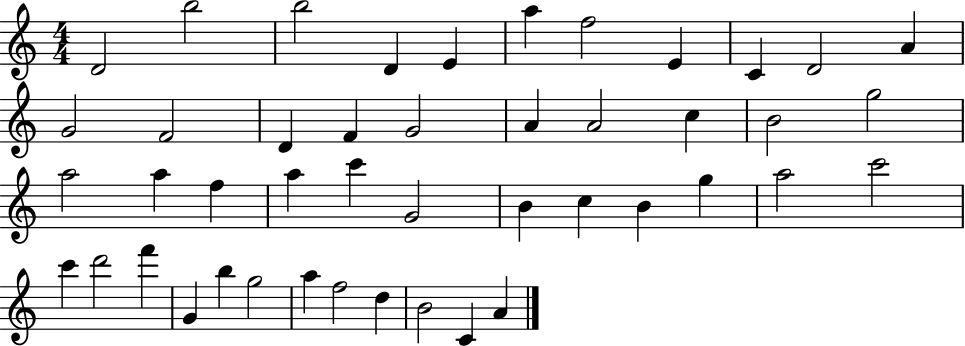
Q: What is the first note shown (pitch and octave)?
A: D4